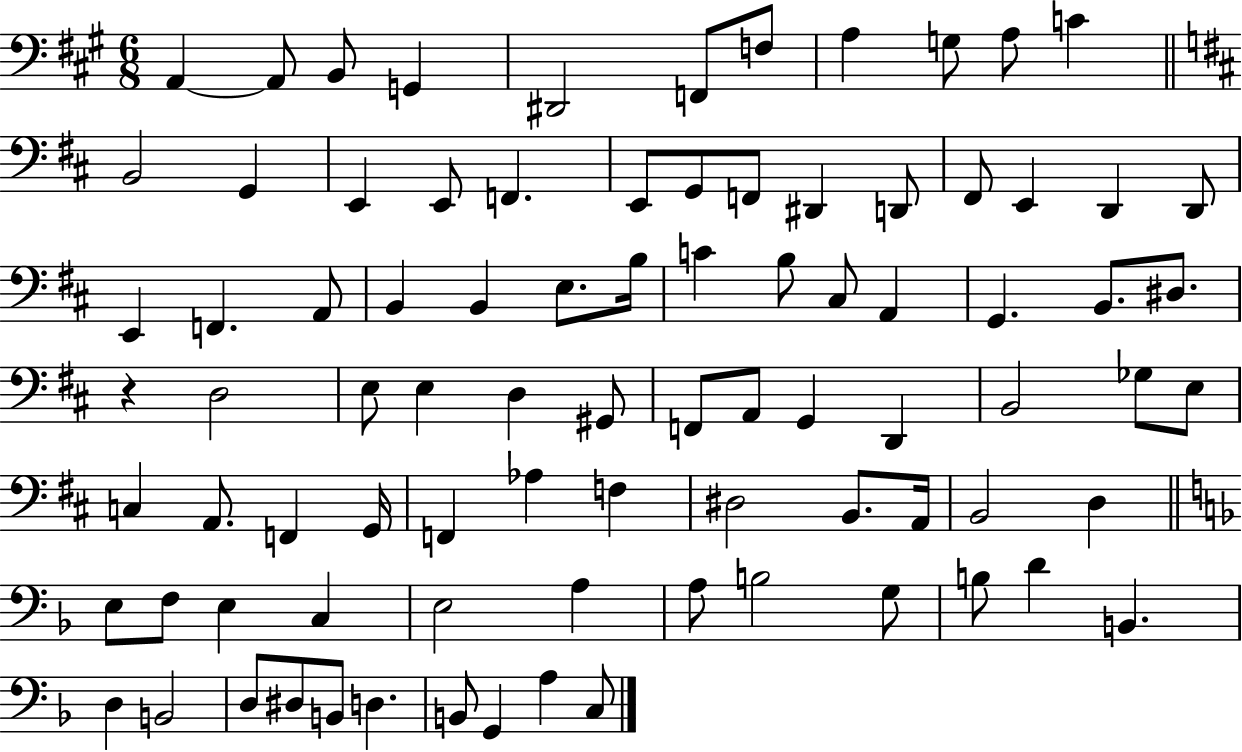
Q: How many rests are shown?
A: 1